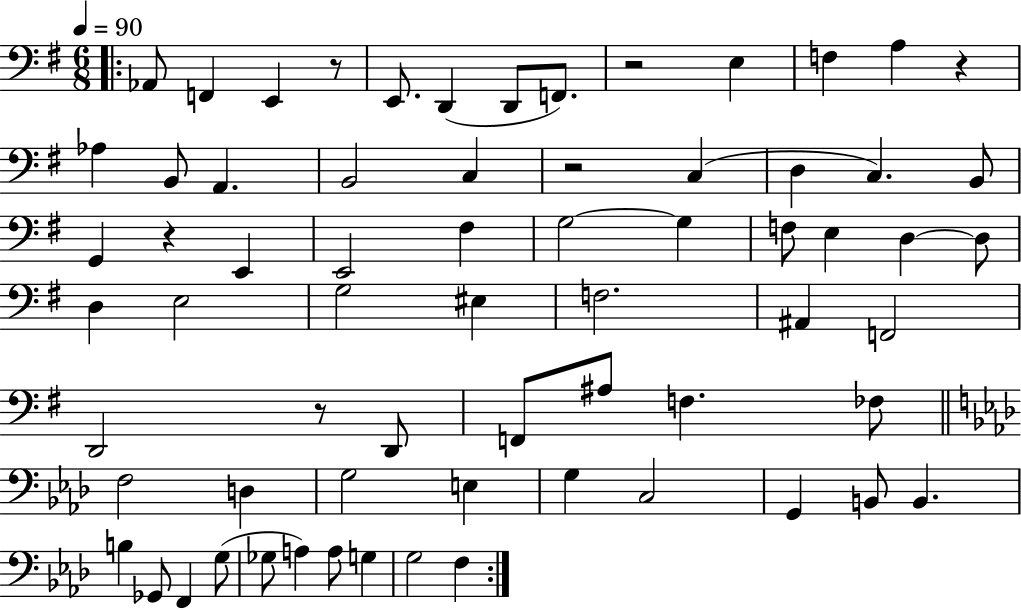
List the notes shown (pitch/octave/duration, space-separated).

Ab2/e F2/q E2/q R/e E2/e. D2/q D2/e F2/e. R/h E3/q F3/q A3/q R/q Ab3/q B2/e A2/q. B2/h C3/q R/h C3/q D3/q C3/q. B2/e G2/q R/q E2/q E2/h F#3/q G3/h G3/q F3/e E3/q D3/q D3/e D3/q E3/h G3/h E#3/q F3/h. A#2/q F2/h D2/h R/e D2/e F2/e A#3/e F3/q. Fb3/e F3/h D3/q G3/h E3/q G3/q C3/h G2/q B2/e B2/q. B3/q Gb2/e F2/q G3/e Gb3/e A3/q A3/e G3/q G3/h F3/q